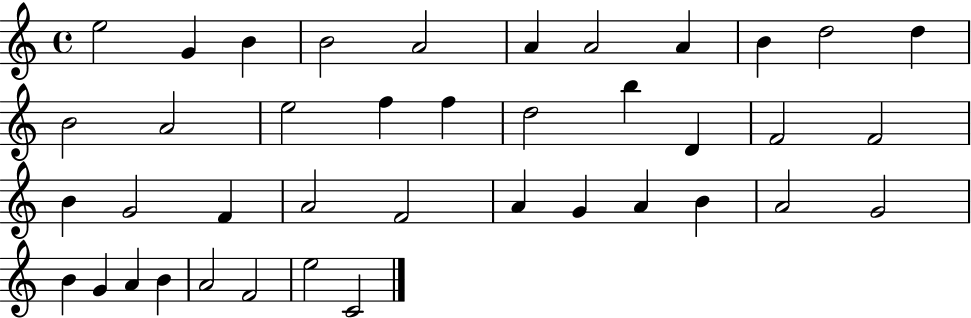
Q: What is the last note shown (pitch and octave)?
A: C4